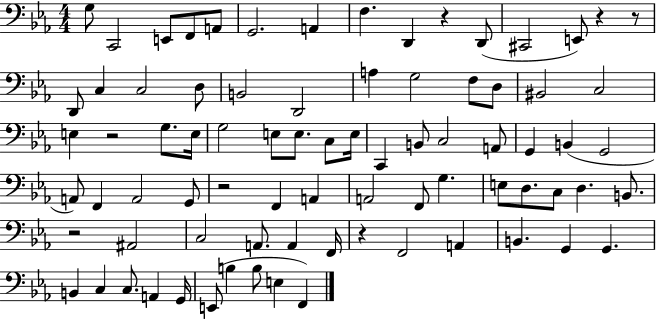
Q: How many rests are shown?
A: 7